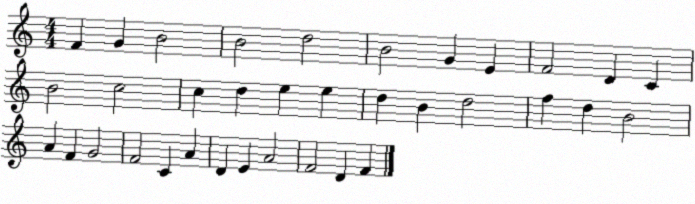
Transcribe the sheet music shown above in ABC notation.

X:1
T:
M:4/4
L:1/8
K:C
F2 G2 B4 | B4 d4 | B4 G2 E2 | F4 D2 C2 |
B4 c4 | c2 d2 e2 e2 | d2 B2 d4 | f2 d2 B4 |
A2 F2 G4 | F4 C2 A2 | D2 E2 A4 | F4 D2 F2 |]